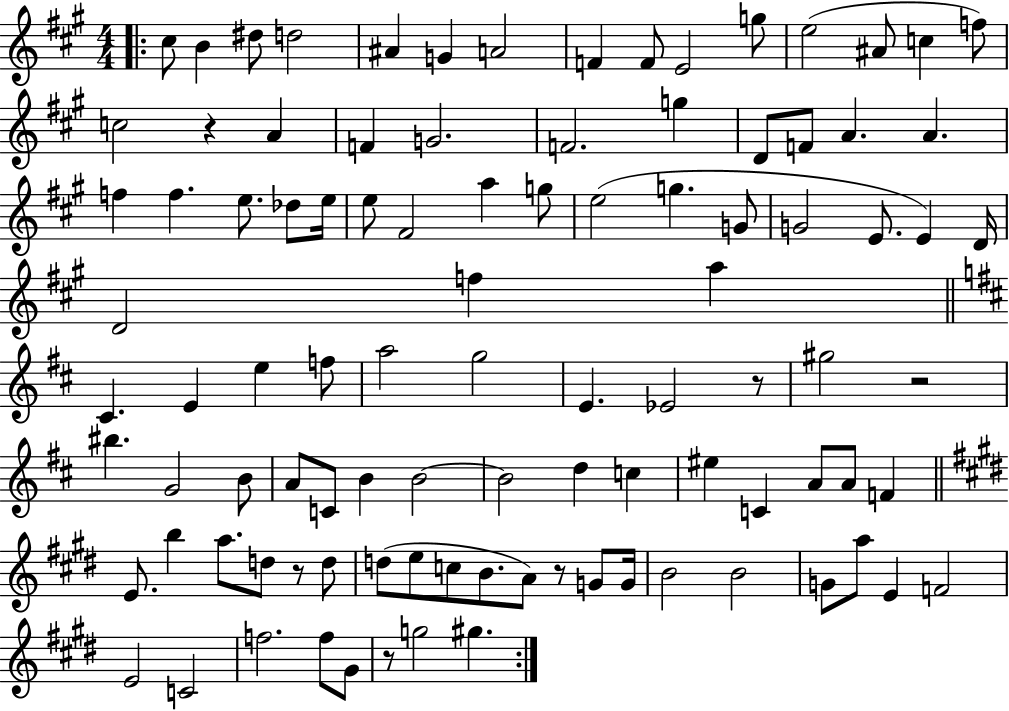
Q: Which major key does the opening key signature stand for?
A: A major